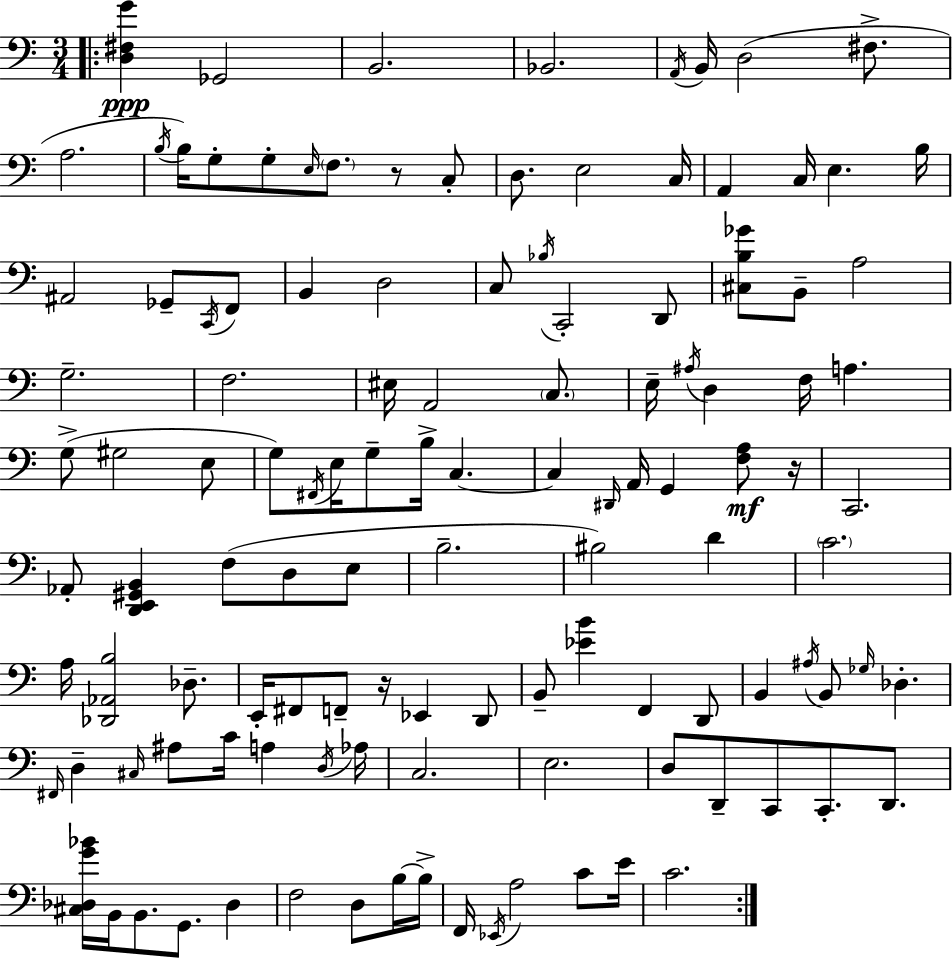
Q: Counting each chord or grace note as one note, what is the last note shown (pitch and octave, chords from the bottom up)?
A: C4